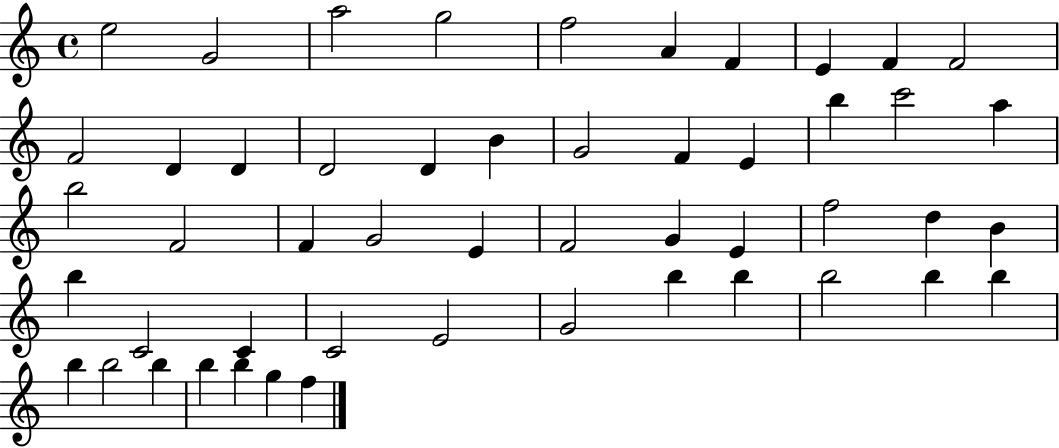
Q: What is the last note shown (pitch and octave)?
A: F5